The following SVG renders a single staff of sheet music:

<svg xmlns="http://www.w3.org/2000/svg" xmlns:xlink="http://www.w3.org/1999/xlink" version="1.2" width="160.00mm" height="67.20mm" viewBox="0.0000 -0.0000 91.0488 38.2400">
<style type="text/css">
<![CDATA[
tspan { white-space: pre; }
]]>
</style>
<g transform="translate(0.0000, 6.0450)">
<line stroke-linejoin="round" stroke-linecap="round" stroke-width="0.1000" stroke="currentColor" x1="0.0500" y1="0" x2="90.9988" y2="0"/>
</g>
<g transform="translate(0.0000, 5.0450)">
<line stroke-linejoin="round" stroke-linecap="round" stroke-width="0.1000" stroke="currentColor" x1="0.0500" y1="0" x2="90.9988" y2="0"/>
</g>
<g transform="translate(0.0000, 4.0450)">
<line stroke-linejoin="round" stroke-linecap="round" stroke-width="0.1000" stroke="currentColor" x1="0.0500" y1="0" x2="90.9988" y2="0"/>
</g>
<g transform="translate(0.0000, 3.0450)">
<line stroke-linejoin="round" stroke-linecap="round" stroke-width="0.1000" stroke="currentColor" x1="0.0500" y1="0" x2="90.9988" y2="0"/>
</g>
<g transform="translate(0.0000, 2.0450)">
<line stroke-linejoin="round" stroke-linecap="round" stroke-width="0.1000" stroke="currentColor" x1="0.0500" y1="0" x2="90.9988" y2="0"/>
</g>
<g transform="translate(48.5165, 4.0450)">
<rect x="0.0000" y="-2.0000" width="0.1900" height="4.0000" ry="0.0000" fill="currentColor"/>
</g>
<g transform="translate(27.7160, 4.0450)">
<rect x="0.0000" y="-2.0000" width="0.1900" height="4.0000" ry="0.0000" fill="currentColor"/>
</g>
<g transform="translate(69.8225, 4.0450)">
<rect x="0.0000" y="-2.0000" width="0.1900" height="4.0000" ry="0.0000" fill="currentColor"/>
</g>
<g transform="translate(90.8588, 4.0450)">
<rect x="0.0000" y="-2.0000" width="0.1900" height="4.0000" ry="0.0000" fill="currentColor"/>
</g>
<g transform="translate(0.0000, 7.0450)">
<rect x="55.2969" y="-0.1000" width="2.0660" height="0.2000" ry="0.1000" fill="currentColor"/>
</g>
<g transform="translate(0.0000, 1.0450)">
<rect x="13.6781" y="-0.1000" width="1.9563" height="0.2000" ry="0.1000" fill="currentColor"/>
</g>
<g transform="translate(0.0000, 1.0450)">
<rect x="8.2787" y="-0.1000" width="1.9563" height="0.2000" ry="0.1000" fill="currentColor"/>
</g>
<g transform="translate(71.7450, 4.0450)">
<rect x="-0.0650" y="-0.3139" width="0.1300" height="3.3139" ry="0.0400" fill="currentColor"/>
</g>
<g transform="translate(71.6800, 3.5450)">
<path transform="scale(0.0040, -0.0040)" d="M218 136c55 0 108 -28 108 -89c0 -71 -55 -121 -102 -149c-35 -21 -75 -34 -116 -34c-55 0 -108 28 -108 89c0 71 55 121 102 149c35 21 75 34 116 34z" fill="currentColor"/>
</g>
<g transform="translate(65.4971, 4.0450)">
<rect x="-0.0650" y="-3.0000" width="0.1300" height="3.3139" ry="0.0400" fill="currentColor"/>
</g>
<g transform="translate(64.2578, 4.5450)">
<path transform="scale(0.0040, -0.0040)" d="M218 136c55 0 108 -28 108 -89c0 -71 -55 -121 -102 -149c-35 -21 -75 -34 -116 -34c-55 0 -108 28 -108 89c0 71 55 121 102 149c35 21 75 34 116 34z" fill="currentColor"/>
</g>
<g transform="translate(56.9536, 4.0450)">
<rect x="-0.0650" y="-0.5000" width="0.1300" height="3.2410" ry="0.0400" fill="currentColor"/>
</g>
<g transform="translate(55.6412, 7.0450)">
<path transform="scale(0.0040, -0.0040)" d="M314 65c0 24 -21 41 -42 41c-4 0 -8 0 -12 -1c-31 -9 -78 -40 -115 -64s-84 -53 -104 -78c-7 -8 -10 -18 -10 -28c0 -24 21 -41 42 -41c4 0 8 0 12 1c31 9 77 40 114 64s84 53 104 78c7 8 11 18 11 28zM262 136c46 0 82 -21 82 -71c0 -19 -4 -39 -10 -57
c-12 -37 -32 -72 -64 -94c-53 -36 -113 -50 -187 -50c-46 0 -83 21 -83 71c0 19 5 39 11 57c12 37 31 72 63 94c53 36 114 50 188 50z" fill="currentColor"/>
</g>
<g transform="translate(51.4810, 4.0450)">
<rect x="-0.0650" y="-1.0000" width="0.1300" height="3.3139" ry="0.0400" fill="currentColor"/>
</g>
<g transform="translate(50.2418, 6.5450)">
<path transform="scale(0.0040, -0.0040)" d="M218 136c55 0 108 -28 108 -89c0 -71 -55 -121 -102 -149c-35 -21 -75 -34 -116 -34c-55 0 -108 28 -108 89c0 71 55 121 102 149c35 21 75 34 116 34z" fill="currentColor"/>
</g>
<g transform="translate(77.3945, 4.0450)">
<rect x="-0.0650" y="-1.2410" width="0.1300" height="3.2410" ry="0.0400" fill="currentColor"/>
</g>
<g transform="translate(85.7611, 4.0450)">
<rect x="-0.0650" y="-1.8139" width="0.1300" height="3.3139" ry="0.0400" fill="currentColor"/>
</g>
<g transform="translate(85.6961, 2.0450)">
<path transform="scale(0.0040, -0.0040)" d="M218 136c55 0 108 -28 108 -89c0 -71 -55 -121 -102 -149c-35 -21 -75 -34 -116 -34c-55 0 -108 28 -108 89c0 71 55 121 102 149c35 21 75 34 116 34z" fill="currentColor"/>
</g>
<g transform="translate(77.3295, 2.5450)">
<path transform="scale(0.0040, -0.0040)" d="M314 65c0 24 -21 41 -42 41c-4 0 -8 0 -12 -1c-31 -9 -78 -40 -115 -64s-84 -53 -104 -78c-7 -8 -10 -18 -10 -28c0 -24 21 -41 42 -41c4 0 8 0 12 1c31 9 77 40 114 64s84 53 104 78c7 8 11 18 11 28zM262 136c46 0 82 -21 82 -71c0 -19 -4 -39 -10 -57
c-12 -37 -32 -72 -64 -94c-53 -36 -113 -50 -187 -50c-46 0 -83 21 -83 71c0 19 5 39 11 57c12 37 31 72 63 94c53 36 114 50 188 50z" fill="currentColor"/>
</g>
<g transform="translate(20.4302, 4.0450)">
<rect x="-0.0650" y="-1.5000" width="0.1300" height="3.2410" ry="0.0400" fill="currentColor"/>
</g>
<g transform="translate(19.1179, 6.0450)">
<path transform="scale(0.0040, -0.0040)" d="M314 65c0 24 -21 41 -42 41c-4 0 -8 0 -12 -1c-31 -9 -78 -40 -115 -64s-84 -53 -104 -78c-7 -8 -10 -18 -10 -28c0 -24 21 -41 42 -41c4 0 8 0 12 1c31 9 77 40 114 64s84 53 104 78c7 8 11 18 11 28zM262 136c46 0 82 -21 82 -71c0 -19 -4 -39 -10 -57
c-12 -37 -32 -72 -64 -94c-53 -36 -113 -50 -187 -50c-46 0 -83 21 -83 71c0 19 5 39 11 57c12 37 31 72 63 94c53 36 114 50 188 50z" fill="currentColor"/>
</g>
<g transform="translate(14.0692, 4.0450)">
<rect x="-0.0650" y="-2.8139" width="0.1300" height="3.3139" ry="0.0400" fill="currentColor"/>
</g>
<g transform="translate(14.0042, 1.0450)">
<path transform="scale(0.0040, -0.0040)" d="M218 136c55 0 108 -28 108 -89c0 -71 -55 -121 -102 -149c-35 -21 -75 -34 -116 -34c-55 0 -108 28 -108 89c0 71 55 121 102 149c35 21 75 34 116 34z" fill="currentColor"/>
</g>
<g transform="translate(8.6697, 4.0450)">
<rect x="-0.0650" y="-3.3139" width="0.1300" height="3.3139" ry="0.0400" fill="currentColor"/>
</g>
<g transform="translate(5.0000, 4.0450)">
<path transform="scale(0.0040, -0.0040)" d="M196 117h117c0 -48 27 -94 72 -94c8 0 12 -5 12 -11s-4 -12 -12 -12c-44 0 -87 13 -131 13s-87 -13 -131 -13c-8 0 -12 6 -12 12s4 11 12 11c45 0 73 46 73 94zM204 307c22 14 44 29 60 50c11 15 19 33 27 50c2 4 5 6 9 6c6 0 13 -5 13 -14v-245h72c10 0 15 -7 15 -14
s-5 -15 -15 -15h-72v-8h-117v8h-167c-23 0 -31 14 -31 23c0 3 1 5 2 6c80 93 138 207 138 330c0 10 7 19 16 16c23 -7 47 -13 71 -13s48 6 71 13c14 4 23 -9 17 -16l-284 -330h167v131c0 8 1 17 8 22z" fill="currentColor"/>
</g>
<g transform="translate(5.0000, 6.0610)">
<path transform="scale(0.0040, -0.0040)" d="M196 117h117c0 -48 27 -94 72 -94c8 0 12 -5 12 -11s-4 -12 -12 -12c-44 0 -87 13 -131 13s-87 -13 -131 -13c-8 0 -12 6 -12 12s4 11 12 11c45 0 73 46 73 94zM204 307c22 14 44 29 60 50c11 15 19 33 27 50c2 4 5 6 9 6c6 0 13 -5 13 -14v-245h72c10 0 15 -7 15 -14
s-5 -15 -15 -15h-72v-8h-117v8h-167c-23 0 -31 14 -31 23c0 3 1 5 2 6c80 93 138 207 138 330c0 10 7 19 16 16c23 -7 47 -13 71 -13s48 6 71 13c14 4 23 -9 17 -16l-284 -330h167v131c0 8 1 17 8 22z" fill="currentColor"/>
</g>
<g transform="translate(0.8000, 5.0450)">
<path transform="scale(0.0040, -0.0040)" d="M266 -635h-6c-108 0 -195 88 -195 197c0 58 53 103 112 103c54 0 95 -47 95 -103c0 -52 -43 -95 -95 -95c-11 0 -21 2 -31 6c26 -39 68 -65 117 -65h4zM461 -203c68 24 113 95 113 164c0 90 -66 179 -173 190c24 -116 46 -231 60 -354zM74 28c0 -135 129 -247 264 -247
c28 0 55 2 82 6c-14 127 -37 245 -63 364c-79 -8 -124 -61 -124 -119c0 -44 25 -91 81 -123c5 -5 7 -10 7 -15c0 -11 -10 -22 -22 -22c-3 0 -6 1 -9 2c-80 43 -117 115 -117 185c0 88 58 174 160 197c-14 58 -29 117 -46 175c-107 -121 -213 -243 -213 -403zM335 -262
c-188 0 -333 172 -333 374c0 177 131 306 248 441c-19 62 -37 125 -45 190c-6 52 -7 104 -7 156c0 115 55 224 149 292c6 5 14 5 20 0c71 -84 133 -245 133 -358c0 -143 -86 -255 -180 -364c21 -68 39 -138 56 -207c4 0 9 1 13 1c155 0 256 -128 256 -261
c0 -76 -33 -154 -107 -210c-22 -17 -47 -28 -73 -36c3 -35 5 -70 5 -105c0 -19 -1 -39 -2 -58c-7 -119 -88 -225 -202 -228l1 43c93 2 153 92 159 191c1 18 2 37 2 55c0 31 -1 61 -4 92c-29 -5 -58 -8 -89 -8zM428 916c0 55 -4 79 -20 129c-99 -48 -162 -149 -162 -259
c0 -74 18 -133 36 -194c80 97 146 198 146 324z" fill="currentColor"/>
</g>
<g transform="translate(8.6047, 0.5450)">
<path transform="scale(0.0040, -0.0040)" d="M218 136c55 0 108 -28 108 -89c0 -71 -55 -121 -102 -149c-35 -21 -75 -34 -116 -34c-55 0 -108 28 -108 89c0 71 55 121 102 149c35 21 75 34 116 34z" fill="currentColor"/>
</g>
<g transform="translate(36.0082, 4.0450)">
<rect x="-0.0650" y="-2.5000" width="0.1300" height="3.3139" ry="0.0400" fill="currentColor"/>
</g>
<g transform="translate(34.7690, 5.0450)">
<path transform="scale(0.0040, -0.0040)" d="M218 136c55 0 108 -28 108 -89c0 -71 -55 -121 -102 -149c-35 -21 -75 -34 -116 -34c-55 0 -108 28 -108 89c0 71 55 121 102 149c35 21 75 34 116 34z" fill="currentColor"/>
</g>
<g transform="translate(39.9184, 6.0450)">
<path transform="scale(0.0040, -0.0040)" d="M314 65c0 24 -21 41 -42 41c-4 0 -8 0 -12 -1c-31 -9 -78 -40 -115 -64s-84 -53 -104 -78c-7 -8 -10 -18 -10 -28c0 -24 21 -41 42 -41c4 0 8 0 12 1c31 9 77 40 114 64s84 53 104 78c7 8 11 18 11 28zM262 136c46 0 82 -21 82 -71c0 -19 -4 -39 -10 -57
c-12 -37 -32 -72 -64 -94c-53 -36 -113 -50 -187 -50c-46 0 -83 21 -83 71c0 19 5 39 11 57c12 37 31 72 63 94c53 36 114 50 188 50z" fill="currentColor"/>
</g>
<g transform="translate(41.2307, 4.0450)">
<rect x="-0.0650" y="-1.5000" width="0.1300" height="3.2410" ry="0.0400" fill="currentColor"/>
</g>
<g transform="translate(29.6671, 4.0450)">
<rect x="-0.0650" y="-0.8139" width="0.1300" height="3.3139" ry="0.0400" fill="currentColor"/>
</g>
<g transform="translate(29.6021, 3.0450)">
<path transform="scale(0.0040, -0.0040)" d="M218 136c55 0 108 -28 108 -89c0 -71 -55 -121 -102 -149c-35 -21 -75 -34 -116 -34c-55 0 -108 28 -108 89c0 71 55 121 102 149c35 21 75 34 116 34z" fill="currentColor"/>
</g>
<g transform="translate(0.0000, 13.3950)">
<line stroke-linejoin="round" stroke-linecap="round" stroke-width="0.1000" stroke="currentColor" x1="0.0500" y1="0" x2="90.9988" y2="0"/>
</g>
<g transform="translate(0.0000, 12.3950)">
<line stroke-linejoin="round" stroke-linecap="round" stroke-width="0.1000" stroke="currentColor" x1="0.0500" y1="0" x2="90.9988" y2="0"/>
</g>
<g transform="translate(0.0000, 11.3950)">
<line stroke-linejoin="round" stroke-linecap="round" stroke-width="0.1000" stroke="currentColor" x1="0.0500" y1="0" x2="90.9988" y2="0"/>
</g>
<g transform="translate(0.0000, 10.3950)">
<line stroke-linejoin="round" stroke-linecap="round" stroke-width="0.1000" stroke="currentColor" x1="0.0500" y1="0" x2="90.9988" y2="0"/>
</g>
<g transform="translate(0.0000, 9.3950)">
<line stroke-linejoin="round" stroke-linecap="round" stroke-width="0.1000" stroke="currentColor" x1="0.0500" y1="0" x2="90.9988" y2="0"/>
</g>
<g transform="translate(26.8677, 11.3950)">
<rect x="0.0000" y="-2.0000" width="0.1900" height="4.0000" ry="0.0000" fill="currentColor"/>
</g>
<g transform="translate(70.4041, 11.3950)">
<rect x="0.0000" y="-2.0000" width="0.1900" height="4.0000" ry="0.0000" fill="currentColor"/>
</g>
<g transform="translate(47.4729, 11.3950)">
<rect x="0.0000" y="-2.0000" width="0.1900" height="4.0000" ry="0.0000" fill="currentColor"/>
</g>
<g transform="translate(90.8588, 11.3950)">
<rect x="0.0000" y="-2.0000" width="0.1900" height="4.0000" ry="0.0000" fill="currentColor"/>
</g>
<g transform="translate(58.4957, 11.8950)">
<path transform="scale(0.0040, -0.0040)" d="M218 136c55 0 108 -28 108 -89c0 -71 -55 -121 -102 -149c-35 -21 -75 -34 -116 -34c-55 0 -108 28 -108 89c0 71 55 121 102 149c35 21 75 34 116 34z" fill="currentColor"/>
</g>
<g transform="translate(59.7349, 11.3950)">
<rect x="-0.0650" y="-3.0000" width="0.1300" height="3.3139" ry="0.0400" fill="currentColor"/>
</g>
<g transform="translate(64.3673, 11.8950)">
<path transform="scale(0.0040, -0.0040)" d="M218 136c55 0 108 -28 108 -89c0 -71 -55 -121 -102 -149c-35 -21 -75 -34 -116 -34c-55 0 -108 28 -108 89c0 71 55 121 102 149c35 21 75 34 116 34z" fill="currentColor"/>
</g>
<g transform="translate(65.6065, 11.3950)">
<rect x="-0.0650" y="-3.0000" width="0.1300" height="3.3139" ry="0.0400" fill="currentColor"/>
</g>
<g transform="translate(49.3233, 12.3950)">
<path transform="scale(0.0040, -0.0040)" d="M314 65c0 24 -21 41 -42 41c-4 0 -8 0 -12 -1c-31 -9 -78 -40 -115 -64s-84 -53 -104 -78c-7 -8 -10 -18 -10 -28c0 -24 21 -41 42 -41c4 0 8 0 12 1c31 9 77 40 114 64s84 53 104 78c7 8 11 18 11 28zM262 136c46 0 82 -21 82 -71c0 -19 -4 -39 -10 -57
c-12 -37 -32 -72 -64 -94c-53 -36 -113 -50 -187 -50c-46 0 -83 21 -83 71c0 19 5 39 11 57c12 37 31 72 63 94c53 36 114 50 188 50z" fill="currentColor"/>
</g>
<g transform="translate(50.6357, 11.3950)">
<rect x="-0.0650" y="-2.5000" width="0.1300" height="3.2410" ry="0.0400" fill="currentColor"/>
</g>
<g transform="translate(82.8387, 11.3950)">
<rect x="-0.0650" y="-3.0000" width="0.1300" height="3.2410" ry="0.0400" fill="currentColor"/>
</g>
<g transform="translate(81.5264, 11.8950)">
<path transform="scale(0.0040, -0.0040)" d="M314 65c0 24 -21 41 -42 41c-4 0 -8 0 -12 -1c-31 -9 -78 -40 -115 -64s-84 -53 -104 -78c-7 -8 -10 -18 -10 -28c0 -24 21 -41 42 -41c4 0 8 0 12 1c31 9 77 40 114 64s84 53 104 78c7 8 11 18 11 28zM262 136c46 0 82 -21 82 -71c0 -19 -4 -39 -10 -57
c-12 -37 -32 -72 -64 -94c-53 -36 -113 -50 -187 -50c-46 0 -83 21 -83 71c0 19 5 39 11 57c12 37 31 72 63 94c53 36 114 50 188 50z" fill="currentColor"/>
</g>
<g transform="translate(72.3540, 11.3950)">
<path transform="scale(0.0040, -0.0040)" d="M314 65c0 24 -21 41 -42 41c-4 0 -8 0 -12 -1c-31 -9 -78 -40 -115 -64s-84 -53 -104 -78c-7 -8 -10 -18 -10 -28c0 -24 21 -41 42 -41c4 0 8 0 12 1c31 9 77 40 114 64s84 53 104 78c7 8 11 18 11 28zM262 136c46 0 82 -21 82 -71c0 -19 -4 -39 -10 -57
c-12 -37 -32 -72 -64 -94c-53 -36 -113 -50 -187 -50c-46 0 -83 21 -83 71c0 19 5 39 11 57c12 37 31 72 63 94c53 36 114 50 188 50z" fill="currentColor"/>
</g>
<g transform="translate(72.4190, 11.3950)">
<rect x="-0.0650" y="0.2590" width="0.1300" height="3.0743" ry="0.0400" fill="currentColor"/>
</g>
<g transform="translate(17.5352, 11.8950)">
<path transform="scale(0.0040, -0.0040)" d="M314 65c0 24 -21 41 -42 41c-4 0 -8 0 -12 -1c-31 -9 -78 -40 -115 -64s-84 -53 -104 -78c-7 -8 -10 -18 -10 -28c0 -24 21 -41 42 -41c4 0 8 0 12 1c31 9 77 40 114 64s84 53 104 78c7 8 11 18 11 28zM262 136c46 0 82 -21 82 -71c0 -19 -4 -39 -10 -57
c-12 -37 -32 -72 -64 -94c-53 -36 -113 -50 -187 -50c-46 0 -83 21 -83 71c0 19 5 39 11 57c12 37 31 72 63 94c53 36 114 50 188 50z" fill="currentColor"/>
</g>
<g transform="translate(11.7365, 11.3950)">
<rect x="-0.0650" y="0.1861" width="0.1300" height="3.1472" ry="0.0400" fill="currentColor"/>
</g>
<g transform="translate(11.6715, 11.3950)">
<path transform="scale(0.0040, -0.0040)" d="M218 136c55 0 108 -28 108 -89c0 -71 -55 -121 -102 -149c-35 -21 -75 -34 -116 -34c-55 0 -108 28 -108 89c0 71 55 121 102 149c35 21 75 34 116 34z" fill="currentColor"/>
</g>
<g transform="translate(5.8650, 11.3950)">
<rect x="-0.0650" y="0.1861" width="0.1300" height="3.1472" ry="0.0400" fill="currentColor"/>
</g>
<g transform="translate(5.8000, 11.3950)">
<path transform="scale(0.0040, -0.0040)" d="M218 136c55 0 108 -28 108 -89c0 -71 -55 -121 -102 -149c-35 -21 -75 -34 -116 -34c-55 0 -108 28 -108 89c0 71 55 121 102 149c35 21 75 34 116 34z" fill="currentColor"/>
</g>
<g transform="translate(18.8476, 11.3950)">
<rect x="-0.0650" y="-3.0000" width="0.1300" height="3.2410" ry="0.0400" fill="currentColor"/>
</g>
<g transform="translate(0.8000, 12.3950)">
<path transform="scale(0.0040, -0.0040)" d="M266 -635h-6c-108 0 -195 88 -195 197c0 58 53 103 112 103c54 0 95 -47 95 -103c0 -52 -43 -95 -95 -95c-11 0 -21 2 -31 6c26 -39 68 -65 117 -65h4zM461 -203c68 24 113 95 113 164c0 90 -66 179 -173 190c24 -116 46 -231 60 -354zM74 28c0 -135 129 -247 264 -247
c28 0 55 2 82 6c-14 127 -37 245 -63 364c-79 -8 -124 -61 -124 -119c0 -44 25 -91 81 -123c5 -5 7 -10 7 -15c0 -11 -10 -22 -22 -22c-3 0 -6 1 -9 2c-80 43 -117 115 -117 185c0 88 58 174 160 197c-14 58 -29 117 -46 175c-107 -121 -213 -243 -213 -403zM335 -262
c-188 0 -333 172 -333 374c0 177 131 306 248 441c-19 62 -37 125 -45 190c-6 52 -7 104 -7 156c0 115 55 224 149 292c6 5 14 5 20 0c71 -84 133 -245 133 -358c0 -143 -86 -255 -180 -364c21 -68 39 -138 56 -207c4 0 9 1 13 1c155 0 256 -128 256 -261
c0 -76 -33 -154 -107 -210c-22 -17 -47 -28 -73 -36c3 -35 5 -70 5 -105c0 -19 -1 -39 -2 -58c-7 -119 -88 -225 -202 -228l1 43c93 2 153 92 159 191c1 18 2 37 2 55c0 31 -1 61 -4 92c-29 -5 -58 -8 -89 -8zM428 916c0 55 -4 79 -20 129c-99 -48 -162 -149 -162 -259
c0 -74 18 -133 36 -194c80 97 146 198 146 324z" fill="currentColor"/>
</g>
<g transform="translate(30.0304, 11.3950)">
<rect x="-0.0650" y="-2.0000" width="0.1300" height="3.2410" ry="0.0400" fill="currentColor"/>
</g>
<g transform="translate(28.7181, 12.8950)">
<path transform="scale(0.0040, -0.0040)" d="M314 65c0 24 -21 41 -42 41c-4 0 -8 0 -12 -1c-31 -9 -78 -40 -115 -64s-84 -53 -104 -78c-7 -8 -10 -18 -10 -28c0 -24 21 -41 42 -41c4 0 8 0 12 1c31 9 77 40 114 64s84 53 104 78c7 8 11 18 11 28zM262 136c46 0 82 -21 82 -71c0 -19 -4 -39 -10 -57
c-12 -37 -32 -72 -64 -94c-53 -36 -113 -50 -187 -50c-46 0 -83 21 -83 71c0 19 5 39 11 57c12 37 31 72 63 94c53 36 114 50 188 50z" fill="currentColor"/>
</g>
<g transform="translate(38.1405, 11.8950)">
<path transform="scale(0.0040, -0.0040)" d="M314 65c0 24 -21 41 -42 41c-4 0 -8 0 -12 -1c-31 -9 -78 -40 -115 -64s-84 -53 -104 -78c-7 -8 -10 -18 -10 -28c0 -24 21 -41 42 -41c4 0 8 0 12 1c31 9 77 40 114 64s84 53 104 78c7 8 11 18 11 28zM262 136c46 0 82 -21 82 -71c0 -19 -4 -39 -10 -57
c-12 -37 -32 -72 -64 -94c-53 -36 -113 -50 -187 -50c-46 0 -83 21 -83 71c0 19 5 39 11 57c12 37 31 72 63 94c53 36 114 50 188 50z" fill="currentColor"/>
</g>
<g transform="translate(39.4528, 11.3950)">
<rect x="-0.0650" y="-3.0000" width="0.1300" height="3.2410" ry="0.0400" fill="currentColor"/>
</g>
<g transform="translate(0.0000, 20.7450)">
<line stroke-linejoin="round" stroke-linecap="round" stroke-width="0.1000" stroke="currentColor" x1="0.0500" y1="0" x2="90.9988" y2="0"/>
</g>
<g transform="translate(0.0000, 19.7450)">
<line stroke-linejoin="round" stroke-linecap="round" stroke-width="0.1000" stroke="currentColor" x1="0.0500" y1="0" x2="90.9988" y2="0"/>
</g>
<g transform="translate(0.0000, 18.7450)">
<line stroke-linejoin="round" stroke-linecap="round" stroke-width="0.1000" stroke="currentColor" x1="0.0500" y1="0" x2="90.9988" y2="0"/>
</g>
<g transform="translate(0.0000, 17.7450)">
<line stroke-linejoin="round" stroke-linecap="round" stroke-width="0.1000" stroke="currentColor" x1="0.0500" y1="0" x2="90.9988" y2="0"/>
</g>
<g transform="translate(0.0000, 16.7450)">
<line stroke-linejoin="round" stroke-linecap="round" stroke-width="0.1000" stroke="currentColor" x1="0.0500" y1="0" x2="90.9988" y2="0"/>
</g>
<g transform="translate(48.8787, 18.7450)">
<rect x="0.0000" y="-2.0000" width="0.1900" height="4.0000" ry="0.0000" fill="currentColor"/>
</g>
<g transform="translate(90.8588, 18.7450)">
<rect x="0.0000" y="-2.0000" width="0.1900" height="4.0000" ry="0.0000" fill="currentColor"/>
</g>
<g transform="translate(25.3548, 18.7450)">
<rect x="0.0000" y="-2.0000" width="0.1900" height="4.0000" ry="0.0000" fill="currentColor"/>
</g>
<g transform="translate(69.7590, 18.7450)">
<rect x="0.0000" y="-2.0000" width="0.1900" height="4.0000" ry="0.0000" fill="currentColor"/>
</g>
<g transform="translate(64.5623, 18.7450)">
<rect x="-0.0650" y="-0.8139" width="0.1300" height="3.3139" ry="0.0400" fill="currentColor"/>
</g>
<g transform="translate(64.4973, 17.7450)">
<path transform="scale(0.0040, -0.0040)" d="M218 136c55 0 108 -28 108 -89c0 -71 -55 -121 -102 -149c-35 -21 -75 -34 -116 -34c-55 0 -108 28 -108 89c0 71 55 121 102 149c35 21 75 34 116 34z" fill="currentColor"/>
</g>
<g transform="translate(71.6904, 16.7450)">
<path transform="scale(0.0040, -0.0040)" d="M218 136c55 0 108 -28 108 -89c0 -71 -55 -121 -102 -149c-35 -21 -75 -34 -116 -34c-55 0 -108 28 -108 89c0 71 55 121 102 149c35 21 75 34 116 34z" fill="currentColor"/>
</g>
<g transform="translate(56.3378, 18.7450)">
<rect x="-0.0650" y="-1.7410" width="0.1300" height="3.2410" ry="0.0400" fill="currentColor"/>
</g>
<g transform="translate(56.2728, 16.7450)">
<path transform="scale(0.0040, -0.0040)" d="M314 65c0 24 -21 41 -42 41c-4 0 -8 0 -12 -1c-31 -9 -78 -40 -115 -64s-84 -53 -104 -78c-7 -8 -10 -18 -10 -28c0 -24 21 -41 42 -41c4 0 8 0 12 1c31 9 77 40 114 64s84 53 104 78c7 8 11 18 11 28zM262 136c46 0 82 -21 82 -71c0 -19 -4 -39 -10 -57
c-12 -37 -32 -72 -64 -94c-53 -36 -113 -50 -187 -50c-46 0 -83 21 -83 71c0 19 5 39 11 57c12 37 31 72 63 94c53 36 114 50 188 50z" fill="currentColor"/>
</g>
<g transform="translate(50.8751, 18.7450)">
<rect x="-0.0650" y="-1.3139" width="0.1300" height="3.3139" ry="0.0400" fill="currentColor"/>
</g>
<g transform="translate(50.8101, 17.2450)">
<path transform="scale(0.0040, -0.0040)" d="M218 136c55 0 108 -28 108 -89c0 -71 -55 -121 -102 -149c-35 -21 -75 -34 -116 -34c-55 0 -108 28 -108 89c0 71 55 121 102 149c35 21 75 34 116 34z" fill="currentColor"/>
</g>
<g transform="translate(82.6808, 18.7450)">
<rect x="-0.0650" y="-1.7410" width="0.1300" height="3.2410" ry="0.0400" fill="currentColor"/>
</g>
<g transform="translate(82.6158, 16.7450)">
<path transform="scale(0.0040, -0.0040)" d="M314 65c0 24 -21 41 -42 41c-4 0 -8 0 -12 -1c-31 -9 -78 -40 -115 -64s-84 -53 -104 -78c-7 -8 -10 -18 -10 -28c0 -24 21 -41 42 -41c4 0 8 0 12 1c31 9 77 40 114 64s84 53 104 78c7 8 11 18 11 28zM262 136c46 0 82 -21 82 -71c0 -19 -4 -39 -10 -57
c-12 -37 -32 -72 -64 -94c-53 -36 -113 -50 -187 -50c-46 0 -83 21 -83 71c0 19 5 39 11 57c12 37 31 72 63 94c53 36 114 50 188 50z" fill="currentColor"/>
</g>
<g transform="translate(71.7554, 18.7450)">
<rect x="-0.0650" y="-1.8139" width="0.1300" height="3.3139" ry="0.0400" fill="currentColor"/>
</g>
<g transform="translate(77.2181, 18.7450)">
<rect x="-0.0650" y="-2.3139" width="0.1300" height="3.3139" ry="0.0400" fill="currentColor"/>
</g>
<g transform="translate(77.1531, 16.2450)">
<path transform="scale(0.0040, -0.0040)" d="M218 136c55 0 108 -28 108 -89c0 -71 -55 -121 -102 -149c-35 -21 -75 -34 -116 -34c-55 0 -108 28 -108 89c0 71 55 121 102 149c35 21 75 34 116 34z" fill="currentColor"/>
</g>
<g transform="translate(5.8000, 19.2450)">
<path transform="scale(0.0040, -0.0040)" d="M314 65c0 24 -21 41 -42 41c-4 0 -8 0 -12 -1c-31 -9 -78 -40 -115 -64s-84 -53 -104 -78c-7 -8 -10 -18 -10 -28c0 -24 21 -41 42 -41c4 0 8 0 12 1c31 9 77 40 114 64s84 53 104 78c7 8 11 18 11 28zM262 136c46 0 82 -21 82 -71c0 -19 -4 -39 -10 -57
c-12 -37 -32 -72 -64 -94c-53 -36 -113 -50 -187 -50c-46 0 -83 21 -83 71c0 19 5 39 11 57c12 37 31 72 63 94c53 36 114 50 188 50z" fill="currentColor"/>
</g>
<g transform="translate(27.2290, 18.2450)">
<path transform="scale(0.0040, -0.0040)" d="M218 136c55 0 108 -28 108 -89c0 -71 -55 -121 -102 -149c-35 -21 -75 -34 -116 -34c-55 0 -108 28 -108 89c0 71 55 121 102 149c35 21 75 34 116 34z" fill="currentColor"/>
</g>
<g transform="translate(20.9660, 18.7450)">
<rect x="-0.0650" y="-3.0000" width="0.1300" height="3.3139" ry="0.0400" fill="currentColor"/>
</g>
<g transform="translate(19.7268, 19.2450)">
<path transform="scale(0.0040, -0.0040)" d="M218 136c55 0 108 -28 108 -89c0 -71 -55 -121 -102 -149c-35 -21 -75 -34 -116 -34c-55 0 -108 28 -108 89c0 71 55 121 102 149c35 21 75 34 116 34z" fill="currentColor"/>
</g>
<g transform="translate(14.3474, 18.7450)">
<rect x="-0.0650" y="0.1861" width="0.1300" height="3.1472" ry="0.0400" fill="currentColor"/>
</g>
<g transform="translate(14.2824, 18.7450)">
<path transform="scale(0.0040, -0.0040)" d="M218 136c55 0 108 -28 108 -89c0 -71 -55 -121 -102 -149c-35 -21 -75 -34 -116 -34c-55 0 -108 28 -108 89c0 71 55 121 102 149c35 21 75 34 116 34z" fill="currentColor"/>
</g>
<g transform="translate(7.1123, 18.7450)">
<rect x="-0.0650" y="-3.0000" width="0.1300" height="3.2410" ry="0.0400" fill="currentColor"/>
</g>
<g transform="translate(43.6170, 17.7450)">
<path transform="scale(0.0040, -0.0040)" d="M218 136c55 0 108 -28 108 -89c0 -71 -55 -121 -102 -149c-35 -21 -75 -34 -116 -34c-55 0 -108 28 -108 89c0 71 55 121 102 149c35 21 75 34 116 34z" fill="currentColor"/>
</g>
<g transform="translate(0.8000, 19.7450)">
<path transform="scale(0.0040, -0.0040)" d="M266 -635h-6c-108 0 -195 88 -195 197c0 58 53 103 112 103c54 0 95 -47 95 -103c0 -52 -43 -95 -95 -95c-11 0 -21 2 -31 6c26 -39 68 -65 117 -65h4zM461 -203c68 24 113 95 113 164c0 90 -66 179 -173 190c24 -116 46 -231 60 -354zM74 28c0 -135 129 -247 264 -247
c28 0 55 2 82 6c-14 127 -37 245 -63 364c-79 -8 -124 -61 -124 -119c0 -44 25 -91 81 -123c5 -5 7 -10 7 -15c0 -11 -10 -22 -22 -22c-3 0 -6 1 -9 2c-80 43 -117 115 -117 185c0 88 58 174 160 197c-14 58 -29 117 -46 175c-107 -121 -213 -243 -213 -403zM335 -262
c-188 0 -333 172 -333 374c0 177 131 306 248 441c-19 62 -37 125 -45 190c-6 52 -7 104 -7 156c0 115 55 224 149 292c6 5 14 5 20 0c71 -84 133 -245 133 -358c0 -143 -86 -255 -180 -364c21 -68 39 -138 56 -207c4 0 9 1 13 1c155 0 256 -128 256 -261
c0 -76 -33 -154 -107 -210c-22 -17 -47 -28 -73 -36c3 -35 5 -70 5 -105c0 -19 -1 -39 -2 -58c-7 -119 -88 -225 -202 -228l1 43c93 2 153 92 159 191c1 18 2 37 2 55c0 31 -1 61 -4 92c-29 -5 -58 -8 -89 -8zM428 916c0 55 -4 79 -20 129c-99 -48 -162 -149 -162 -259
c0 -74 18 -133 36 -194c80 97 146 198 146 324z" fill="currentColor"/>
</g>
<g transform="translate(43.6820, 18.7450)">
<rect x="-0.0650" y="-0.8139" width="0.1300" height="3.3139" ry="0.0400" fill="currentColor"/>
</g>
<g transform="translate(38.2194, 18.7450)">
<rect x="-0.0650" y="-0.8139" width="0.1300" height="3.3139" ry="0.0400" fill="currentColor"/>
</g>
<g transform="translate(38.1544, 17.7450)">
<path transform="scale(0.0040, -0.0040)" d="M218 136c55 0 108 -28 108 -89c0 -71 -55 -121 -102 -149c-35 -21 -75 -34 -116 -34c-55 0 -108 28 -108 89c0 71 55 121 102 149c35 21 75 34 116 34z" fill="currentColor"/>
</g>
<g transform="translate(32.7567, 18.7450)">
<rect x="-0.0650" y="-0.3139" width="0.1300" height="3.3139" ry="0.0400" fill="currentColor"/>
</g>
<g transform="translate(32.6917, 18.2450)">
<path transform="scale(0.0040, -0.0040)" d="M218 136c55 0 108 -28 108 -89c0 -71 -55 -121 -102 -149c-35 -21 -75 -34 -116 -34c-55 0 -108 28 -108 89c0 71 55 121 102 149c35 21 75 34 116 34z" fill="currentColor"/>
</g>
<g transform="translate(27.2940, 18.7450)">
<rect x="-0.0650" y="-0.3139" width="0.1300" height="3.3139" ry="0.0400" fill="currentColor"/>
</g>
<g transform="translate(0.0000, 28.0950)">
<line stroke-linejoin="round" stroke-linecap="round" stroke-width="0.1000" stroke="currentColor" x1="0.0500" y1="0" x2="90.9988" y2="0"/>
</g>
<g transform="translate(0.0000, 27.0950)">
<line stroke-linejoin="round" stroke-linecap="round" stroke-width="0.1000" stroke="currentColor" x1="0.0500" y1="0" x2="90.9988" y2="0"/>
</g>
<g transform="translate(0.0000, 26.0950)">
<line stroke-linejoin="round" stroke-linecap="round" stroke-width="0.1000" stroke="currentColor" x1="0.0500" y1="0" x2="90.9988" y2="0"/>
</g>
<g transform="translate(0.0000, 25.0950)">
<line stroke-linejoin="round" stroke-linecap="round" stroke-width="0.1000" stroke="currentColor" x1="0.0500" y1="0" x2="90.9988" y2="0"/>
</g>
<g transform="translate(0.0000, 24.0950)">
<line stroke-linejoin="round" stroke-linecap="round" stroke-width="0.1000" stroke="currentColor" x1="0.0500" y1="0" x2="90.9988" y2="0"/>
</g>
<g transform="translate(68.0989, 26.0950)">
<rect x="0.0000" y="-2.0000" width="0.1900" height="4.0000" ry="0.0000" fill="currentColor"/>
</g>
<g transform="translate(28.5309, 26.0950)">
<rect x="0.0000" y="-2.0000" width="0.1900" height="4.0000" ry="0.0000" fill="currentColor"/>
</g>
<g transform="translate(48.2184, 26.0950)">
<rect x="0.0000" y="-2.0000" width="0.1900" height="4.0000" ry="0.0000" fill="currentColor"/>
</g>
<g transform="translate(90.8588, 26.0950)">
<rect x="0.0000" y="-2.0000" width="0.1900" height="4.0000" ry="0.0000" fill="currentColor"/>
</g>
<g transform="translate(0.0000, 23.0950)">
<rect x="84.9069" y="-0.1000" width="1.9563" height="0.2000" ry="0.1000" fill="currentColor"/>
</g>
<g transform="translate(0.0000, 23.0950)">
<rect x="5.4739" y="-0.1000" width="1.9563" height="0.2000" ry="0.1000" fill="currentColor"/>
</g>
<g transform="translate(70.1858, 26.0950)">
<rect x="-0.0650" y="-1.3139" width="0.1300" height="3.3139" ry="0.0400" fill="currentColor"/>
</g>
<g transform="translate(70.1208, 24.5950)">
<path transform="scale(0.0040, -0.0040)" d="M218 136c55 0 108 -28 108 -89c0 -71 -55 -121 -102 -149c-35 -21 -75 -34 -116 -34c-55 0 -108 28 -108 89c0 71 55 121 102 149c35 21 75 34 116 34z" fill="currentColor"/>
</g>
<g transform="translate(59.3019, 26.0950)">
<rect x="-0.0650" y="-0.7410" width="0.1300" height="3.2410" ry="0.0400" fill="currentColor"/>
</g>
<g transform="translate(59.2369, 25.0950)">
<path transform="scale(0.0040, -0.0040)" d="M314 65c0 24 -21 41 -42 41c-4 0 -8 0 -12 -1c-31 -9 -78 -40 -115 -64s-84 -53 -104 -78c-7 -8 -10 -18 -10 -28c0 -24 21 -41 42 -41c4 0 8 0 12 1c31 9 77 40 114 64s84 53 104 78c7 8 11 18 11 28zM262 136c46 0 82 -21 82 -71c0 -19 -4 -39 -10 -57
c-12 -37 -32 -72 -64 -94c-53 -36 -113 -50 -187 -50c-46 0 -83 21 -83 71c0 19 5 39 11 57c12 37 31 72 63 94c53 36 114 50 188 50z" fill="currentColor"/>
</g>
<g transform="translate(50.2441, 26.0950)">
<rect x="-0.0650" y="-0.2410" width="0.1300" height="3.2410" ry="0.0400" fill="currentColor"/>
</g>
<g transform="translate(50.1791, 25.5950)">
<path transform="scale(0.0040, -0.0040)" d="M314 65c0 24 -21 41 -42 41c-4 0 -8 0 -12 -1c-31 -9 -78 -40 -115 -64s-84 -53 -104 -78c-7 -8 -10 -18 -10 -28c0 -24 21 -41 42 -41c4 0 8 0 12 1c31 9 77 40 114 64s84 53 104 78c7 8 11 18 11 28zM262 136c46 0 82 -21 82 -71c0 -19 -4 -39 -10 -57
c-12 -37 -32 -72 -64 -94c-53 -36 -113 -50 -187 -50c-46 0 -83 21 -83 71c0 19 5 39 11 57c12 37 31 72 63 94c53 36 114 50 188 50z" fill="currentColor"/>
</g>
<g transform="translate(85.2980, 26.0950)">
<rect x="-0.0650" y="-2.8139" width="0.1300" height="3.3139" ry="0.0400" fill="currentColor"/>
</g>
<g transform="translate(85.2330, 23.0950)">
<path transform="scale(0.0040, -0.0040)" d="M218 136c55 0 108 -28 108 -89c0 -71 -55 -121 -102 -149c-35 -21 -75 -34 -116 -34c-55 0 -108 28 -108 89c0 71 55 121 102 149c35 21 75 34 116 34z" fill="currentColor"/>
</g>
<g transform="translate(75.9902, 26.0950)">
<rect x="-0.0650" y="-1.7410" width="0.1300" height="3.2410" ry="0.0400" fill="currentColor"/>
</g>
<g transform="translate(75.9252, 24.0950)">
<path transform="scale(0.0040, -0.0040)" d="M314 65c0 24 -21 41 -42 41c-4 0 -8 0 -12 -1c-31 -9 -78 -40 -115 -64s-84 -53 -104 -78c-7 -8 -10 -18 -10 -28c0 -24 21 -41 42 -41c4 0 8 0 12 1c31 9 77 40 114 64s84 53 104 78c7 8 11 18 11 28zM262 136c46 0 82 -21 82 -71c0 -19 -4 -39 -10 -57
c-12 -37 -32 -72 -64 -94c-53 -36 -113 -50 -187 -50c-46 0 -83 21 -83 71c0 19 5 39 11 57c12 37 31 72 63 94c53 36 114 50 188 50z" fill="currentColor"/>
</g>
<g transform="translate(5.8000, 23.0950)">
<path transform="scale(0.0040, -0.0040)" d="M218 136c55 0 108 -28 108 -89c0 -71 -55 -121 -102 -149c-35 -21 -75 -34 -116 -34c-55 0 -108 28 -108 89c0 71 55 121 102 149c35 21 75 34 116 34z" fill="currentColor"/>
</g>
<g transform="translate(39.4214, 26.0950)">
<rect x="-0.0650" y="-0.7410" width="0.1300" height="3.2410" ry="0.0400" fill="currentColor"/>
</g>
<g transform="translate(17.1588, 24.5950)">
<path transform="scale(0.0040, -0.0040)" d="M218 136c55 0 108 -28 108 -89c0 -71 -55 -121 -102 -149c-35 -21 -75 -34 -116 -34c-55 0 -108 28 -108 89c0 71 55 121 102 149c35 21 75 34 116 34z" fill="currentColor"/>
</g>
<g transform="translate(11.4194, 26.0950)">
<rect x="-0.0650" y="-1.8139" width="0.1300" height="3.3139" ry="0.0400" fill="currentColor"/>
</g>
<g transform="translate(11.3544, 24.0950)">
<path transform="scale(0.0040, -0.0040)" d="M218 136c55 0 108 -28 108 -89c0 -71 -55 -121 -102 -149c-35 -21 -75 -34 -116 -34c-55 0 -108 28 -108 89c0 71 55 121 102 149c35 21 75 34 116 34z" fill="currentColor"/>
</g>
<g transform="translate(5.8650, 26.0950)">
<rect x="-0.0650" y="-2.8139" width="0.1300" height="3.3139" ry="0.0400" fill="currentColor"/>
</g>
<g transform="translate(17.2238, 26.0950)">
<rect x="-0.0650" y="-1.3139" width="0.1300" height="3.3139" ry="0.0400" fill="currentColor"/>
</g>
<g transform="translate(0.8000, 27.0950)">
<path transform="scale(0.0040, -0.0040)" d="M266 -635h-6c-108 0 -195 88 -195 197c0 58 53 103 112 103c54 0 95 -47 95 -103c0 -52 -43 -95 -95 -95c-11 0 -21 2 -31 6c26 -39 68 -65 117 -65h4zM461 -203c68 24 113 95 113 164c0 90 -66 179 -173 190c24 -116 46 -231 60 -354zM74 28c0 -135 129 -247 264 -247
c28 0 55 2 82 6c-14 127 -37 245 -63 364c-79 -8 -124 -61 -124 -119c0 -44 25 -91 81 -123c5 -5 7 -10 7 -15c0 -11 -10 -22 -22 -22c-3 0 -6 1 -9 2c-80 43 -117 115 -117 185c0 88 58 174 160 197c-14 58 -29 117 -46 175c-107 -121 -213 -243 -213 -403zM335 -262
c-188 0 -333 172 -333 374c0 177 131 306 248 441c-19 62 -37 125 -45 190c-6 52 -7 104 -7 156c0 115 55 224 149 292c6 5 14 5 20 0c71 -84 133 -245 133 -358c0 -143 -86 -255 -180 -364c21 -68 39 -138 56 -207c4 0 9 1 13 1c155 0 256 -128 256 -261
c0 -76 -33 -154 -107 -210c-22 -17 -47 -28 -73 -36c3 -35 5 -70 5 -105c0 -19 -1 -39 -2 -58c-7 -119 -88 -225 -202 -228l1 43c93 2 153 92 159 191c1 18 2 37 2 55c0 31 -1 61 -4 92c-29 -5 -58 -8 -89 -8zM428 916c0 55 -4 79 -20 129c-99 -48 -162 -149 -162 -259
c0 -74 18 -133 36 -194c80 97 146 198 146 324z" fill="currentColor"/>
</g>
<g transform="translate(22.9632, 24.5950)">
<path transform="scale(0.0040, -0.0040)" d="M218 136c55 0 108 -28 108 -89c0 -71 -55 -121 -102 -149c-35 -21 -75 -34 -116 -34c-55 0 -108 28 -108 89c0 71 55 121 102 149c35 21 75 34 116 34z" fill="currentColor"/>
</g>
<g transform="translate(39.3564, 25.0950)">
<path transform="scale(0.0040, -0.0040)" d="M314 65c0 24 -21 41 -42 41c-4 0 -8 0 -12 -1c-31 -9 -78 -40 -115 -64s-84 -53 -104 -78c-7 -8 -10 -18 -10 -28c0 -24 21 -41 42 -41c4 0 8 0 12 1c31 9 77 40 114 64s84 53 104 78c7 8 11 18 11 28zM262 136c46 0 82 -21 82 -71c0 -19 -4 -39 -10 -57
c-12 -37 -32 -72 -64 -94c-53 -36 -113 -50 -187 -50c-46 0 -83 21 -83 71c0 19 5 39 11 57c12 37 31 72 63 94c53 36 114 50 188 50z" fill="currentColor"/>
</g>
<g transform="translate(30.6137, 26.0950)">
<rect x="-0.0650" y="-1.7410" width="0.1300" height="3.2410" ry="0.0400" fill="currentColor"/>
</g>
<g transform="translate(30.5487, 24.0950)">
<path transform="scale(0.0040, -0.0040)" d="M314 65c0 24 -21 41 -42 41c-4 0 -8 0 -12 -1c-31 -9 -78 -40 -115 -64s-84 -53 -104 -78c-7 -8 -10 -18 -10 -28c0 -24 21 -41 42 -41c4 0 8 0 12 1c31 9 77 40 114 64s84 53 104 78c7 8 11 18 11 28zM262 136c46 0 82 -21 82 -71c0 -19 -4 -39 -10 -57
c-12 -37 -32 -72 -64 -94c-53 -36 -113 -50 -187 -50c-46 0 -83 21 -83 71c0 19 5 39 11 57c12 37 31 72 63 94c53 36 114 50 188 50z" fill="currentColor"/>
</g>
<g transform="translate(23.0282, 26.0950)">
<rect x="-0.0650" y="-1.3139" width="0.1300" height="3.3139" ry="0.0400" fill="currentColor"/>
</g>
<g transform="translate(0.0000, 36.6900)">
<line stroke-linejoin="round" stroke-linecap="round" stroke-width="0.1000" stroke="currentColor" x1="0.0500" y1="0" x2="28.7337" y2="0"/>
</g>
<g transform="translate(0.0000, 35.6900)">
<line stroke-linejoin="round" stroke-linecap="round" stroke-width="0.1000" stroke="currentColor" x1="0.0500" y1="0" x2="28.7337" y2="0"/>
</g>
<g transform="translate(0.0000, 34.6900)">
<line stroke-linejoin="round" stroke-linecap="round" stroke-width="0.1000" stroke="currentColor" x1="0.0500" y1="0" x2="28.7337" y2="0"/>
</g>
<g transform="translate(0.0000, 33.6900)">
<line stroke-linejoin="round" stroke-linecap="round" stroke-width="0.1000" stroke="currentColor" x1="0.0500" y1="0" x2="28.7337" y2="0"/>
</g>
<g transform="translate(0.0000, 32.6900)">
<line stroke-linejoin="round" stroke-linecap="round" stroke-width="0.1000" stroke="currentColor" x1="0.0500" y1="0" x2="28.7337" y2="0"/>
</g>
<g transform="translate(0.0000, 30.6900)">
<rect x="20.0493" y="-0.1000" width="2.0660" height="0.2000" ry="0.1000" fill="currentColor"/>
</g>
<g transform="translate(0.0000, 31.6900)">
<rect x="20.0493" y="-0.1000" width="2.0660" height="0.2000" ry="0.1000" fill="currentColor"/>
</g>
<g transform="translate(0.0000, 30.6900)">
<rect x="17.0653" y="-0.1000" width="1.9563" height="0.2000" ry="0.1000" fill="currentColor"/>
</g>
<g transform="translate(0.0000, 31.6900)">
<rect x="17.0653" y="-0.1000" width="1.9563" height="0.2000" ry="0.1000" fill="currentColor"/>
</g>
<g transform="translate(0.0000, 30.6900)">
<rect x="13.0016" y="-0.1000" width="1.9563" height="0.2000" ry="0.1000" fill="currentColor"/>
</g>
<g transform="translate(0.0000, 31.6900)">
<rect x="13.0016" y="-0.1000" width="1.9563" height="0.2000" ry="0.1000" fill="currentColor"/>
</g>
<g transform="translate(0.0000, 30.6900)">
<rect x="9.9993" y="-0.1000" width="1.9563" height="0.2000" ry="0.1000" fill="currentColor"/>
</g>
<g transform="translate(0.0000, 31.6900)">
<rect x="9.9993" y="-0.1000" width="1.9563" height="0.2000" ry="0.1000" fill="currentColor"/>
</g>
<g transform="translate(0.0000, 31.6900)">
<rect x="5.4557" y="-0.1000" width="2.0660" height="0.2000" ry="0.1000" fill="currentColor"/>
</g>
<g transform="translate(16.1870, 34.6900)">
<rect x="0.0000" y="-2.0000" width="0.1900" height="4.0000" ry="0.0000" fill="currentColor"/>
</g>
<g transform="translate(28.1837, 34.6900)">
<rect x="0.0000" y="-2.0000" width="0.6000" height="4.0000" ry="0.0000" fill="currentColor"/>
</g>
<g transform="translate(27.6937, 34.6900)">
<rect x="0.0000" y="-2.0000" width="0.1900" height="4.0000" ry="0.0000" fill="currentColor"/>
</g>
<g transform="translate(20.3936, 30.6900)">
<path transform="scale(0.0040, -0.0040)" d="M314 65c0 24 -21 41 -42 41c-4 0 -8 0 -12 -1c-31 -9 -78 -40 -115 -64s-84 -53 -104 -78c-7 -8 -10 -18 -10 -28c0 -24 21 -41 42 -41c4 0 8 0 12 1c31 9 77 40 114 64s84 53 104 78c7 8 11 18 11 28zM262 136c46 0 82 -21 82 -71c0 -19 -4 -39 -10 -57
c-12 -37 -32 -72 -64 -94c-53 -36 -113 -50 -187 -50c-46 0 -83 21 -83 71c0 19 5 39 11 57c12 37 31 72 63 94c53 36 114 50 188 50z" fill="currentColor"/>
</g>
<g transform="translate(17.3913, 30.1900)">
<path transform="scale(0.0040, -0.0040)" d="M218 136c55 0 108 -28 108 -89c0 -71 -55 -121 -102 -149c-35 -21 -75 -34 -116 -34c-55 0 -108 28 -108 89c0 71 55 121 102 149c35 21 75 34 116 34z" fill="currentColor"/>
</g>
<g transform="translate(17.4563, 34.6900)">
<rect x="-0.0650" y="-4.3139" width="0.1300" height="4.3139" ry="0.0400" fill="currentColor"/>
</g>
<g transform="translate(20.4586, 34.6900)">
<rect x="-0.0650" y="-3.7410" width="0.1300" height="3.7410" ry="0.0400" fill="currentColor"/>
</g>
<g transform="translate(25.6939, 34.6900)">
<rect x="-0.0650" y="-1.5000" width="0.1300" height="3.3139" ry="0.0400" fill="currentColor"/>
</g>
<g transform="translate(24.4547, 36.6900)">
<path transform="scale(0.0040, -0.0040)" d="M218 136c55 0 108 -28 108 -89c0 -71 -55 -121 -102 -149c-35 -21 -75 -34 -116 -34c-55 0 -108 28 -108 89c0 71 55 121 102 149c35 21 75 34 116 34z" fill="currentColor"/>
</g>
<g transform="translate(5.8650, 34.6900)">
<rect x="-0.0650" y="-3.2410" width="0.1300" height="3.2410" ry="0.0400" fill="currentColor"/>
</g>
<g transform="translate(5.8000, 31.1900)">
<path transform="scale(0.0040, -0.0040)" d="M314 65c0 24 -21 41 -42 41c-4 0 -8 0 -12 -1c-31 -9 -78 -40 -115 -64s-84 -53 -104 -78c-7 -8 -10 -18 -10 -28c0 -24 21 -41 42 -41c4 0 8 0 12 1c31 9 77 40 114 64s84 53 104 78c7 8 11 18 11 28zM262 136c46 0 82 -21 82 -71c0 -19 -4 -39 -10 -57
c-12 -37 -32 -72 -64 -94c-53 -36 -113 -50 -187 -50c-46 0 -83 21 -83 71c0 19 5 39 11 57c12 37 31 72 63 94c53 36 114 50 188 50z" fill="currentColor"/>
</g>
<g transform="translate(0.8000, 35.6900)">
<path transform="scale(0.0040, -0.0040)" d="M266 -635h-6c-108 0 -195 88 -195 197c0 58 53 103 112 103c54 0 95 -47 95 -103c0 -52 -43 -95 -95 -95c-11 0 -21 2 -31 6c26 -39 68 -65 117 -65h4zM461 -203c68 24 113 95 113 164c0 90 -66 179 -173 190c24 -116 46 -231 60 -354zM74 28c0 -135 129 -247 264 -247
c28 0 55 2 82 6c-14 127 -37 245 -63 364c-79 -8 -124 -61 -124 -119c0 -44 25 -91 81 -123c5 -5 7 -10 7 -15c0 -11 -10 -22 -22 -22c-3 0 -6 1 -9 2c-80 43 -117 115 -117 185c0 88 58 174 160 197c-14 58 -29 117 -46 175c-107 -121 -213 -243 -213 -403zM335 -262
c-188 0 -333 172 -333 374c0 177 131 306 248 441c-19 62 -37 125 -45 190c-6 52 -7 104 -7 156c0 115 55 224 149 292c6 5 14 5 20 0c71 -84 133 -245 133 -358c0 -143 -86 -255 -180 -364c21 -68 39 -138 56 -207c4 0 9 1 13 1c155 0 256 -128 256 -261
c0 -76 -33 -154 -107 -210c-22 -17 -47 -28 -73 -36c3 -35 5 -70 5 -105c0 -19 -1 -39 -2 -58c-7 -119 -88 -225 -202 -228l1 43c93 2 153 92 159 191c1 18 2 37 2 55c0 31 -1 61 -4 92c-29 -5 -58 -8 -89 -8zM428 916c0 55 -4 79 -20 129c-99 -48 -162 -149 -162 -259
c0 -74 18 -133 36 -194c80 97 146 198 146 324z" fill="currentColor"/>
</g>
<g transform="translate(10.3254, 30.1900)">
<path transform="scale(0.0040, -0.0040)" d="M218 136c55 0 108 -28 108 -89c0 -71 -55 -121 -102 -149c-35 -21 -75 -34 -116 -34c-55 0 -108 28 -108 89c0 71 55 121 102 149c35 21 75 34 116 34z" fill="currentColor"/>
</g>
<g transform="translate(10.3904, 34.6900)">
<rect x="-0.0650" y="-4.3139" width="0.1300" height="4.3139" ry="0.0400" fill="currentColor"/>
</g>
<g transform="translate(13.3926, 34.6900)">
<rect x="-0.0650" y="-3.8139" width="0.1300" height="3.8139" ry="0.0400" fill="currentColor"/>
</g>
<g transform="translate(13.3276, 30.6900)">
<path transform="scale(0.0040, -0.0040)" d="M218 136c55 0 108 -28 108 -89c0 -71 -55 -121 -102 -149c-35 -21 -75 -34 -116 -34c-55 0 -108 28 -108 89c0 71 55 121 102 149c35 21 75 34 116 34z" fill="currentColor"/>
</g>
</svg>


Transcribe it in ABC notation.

X:1
T:
M:4/4
L:1/8
K:C
b2 a2 E4 | d2 G2 E4 | D2 C4 A2 | c2 e4 f2 |
B2 B2 A4 | F4 A4 | G4 A2 A2 | B4 A4 |
A4 B2 A2 | c2 c2 d2 d2 | e2 f4 d2 | f2 g2 f4 |
a2 f2 e2 e2 | f4 d4 | c4 d4 | e2 f4 a2 |
b4 d'2 c'2 | d'2 c'4 E2 |]